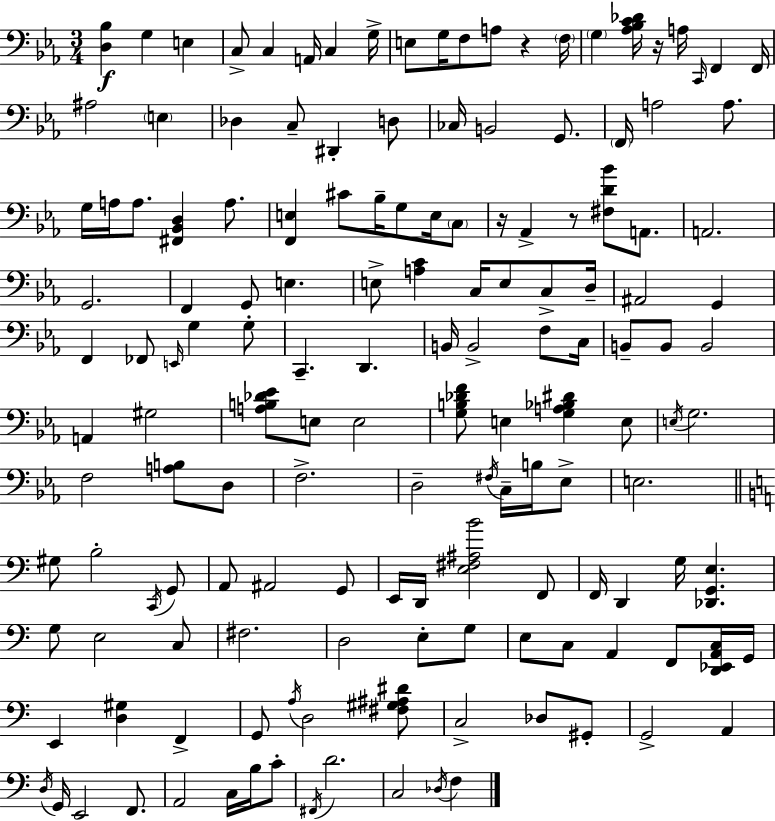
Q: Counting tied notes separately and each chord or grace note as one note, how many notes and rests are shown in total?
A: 150